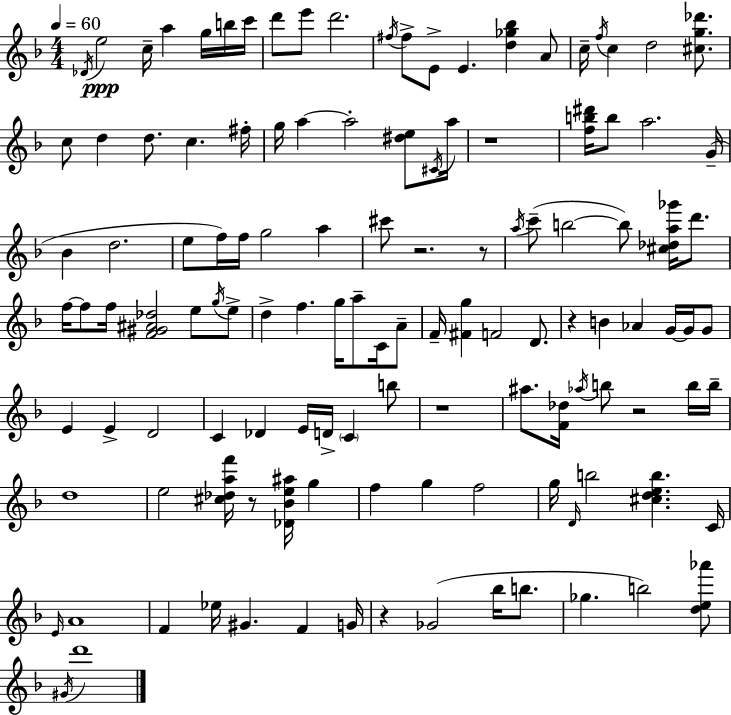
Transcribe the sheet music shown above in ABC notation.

X:1
T:
M:4/4
L:1/8
Q:1/4=60
K:Dm
{/_D/2} !ppp!e4 !tenuto!c/2 a2 g/2 =b/2 c'/2 | d' e' d'6 | {/^f/2} !accent!^f !accent!E E3 [d_gb]2 A | !tenuto!c/2 {/f/2} c2 d4 [^cg_d']3/2 |
c d2 d3/2 c3 .^f/2 | g/2 a2- .a4 [^de] {/^C/2} a/2 | z8 | [f=b^d']/2 =b a6 (!tenuto!G/2 |
B2 d6 | e f/2) f/2 g4 a2 | ^c' z6 z | {/a/2} (!tenuto!c' =b4- =b) [^c_da_g']/2 =d'3/2 |
f/2- f f/2 [F^G^A_d]4 e {/=g/2} !accent!e | !accent!d2 f3 g/2 !tenuto!a C/2 !tenuto!A | !tenuto!F/2 [^Fg]2 =F4 D3/2 | z2 =B2 _A2 G/2- G/2 G |
E2 !accent!E2 D4 | C2 _D2 E/2 !accent!=D/2 C2 =b | z8 | ^a3/2 [F_d]/2 {/_a/2} =b z4 =b/2 !tenuto!=b/2 |
d8 | e4 [^c_daf']/2 z [_DBe^a]/2 g2 | f2 g2 f4 | g/2 {D/2} =b4 [^cde=b]3 =C/2 |
{E/2} A8 | F2 _e/2 ^G3 F2 =G/2 | z2 (_G4 b/2 =b3/2 | _g3 =b4) [de_a'] |
{/^G/2} d'8 |]